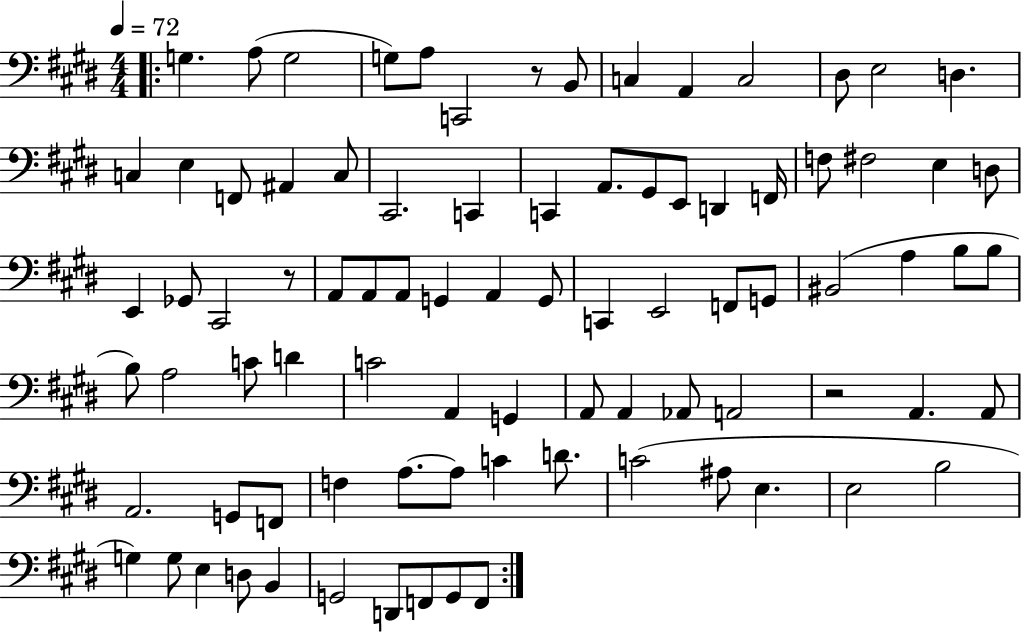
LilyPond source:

{
  \clef bass
  \numericTimeSignature
  \time 4/4
  \key e \major
  \tempo 4 = 72
  \repeat volta 2 { \bar ".|:" g4. a8( g2 | g8) a8 c,2 r8 b,8 | c4 a,4 c2 | dis8 e2 d4. | \break c4 e4 f,8 ais,4 c8 | cis,2. c,4 | c,4 a,8. gis,8 e,8 d,4 f,16 | f8 fis2 e4 d8 | \break e,4 ges,8 cis,2 r8 | a,8 a,8 a,8 g,4 a,4 g,8 | c,4 e,2 f,8 g,8 | bis,2( a4 b8 b8 | \break b8) a2 c'8 d'4 | c'2 a,4 g,4 | a,8 a,4 aes,8 a,2 | r2 a,4. a,8 | \break a,2. g,8 f,8 | f4 a8.~ a8 c'4 d'8. | c'2( ais8 e4. | e2 b2 | \break g4) g8 e4 d8 b,4 | g,2 d,8 f,8 g,8 f,8 | }
}